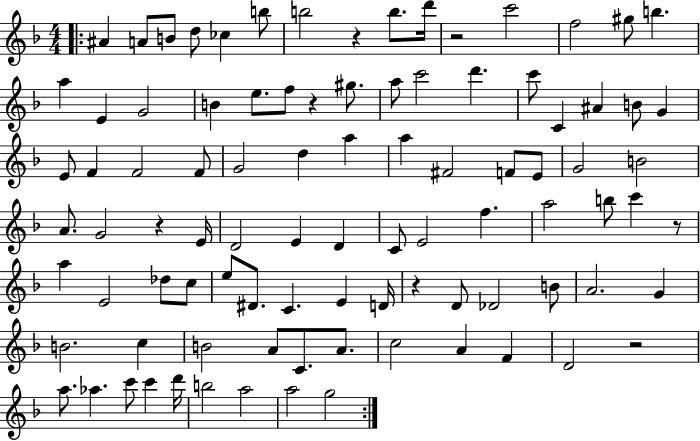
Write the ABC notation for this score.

X:1
T:
M:4/4
L:1/8
K:F
|: ^A2 =A =B d _c2 =b | =b4 z2 =b3/2 d'/2 | z4 c'4 | f4 ^g =b3 |
a2 E2 G4 | =B2 e3/2 f z2 ^g3/2 | a c'4 d'3 | c' C2 ^A2 =B G2 |
E F2 F4 F | G4 d2 a2 | a2 ^F4 =F E | G4 =B4 |
A3/2 G4 z2 E/2 | D4 E2 D2 | C E4 f3 | a4 =b c'2 z |
a2 E4 _d c | e ^D3/2 C3 E2 =D/2 | z2 D _D4 =B | A6 G2 |
=B6 c2 | =B4 A C3/2 A3/2 | c4 A2 F2 | D4 z4 |
a3/2 _a3 c' c'2 d'/2 | =b4 a4 | a4 g4 :|